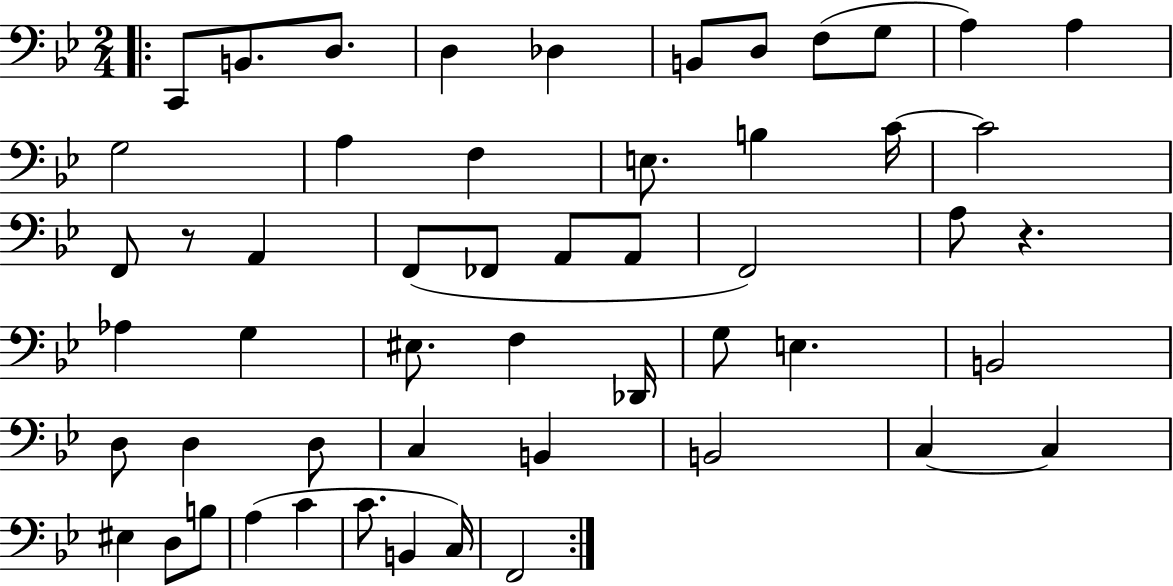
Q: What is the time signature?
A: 2/4